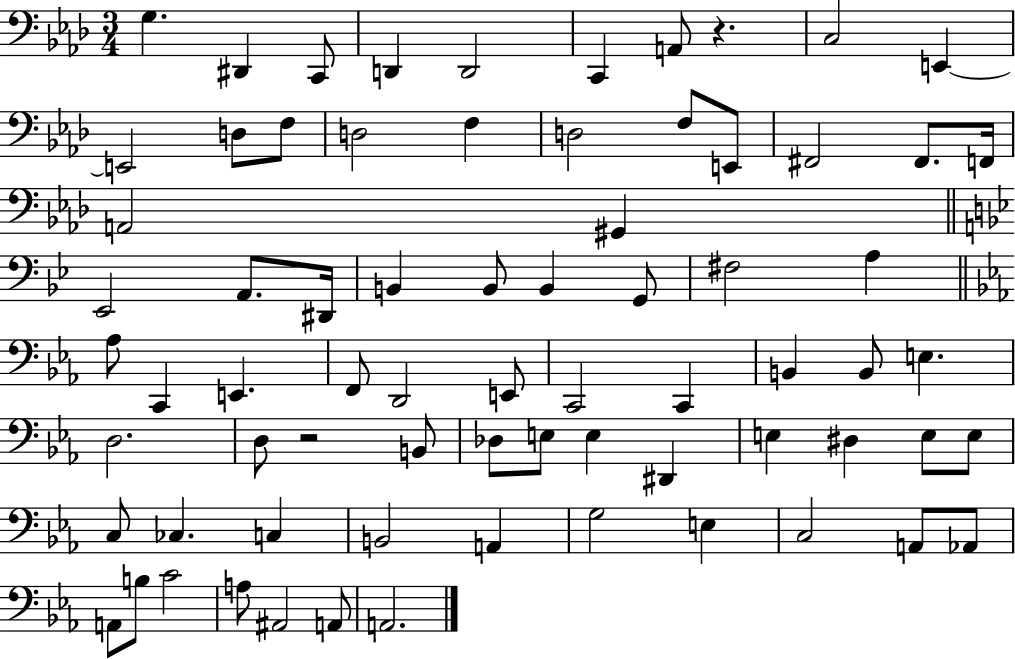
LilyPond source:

{
  \clef bass
  \numericTimeSignature
  \time 3/4
  \key aes \major
  g4. dis,4 c,8 | d,4 d,2 | c,4 a,8 r4. | c2 e,4~ | \break e,2 d8 f8 | d2 f4 | d2 f8 e,8 | fis,2 fis,8. f,16 | \break a,2 gis,4 | \bar "||" \break \key bes \major ees,2 a,8. dis,16 | b,4 b,8 b,4 g,8 | fis2 a4 | \bar "||" \break \key ees \major aes8 c,4 e,4. | f,8 d,2 e,8 | c,2 c,4 | b,4 b,8 e4. | \break d2. | d8 r2 b,8 | des8 e8 e4 dis,4 | e4 dis4 e8 e8 | \break c8 ces4. c4 | b,2 a,4 | g2 e4 | c2 a,8 aes,8 | \break a,8 b8 c'2 | a8 ais,2 a,8 | a,2. | \bar "|."
}